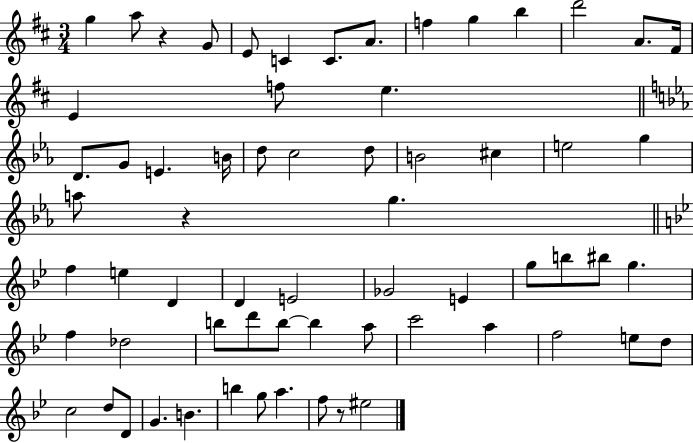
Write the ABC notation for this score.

X:1
T:
M:3/4
L:1/8
K:D
g2 a z2 G | E =C2 =C3/2 A3/2 | =f2 g2 b2 | d'4 A3/2 F/2 |
E2 =f e3 ||
K:Eb
D3/2 G =E3 =B/2 | d c4 d | =B4 ^c2 | =e4 g2 |
=a z2 g3 ||
K:Bb
f2 =e2 D2 | D2 =E4 | _G4 =E2 | g =b ^b g3 |
f2 _d4 | =b d' =b- =b2 a | c'4 a2 | f4 =e d |
c4 d D | G3 =B3 | =b2 g a3 | f z ^e4 |]